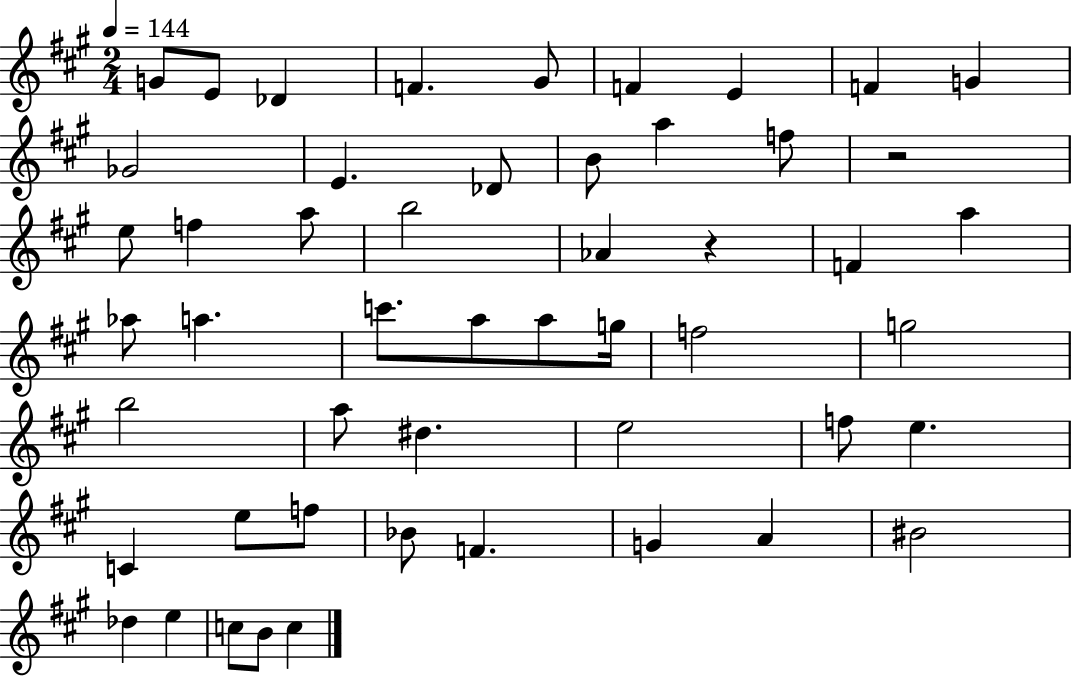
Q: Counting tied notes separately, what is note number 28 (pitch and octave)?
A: G5